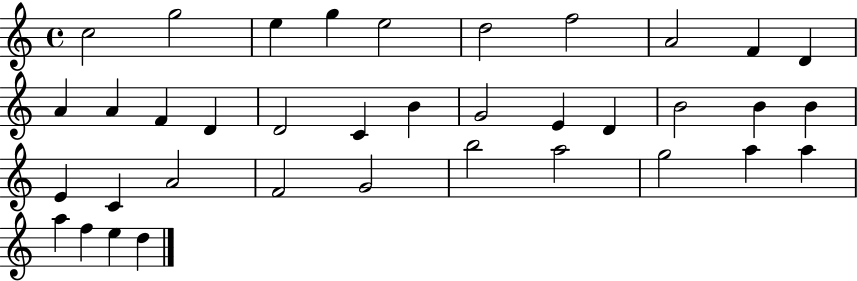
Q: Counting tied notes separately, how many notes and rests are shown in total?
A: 37